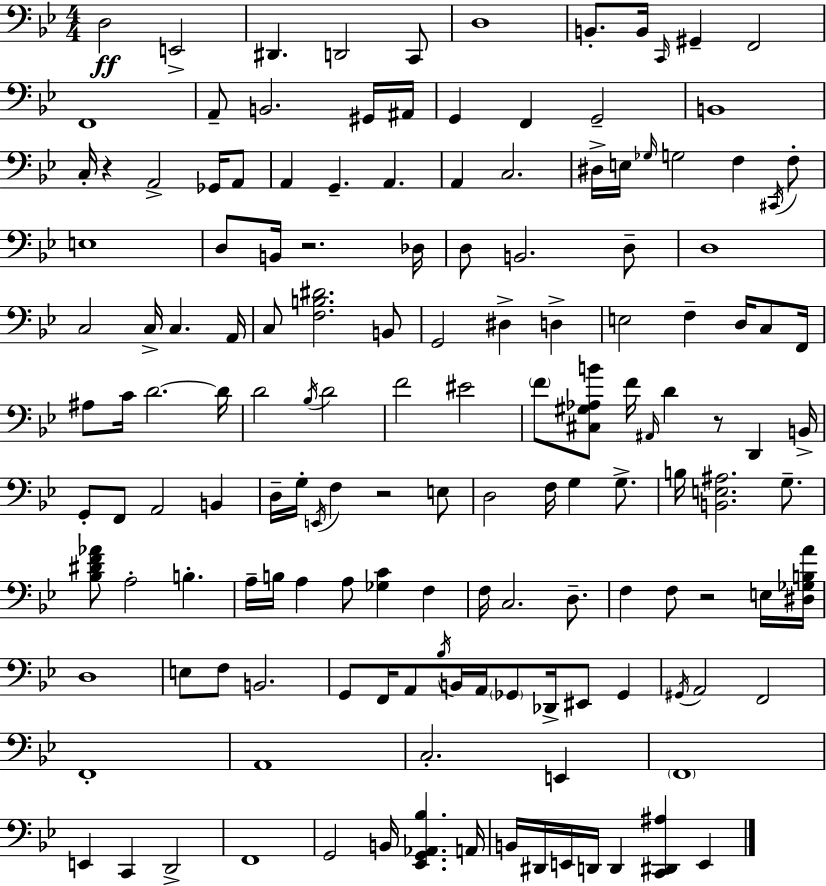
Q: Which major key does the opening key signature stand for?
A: Bb major